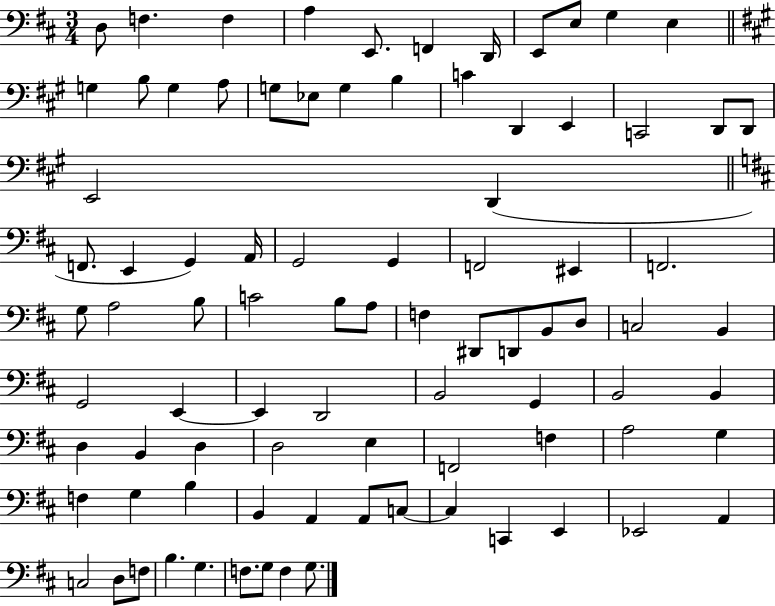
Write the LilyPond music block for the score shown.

{
  \clef bass
  \numericTimeSignature
  \time 3/4
  \key d \major
  d8 f4. f4 | a4 e,8. f,4 d,16 | e,8 e8 g4 e4 | \bar "||" \break \key a \major g4 b8 g4 a8 | g8 ees8 g4 b4 | c'4 d,4 e,4 | c,2 d,8 d,8 | \break e,2 d,4( | \bar "||" \break \key d \major f,8. e,4 g,4) a,16 | g,2 g,4 | f,2 eis,4 | f,2. | \break g8 a2 b8 | c'2 b8 a8 | f4 dis,8 d,8 b,8 d8 | c2 b,4 | \break g,2 e,4~ | e,4 d,2 | b,2 g,4 | b,2 b,4 | \break d4 b,4 d4 | d2 e4 | f,2 f4 | a2 g4 | \break f4 g4 b4 | b,4 a,4 a,8 c8~ | c4 c,4 e,4 | ees,2 a,4 | \break c2 d8 f8 | b4. g4. | f8. g8 f4 g8. | \bar "|."
}